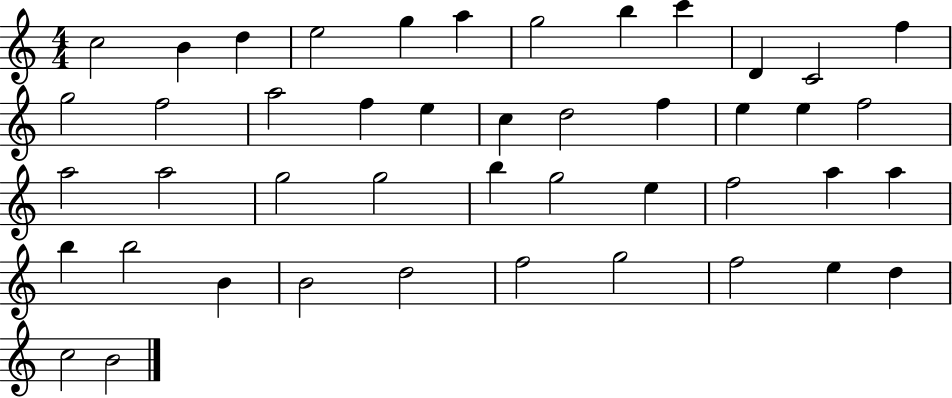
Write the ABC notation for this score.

X:1
T:
M:4/4
L:1/8
K:C
c4 B2 d2 | e4 g2 a2 | g4 b2 c'2 | D2 C4 f2 |
g4 f4 | a4 f2 e2 | c2 d4 f2 | e2 e2 f4 |
a4 a4 | g4 g4 | b2 g4 e2 | f4 a2 a2 |
b2 b4 B2 | B4 d4 | f4 g4 | f4 e2 d2 |
c4 B4 |]